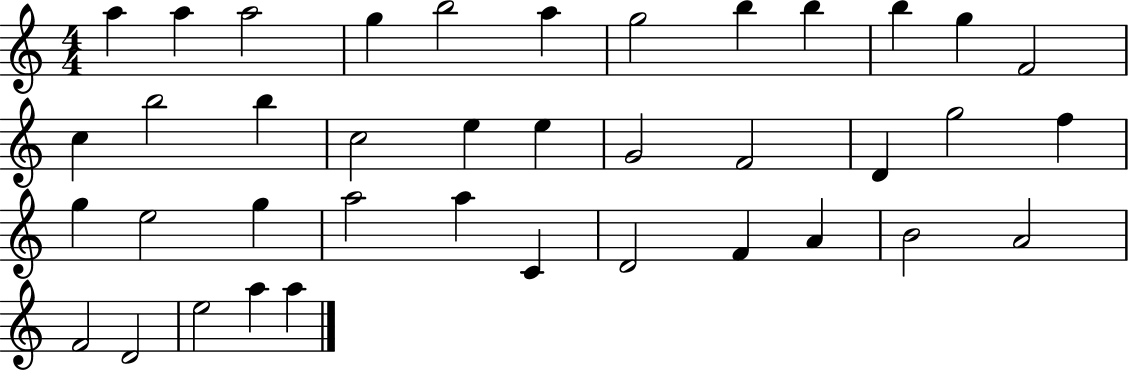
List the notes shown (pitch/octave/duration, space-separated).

A5/q A5/q A5/h G5/q B5/h A5/q G5/h B5/q B5/q B5/q G5/q F4/h C5/q B5/h B5/q C5/h E5/q E5/q G4/h F4/h D4/q G5/h F5/q G5/q E5/h G5/q A5/h A5/q C4/q D4/h F4/q A4/q B4/h A4/h F4/h D4/h E5/h A5/q A5/q